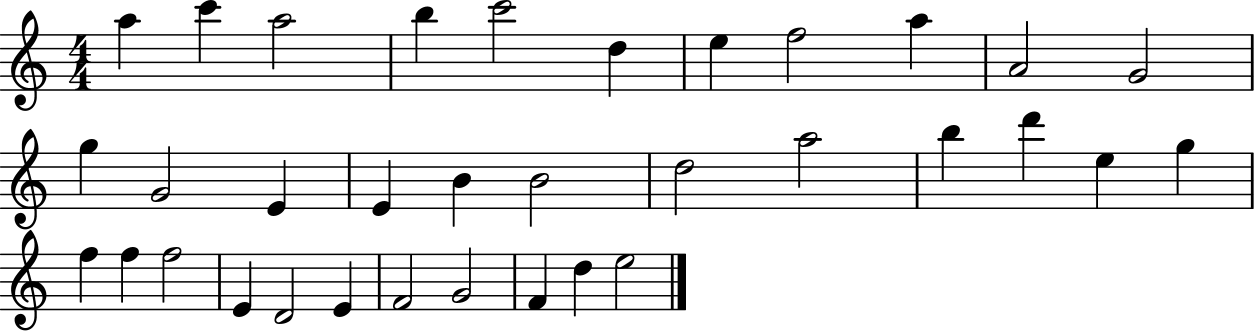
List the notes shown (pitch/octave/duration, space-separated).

A5/q C6/q A5/h B5/q C6/h D5/q E5/q F5/h A5/q A4/h G4/h G5/q G4/h E4/q E4/q B4/q B4/h D5/h A5/h B5/q D6/q E5/q G5/q F5/q F5/q F5/h E4/q D4/h E4/q F4/h G4/h F4/q D5/q E5/h